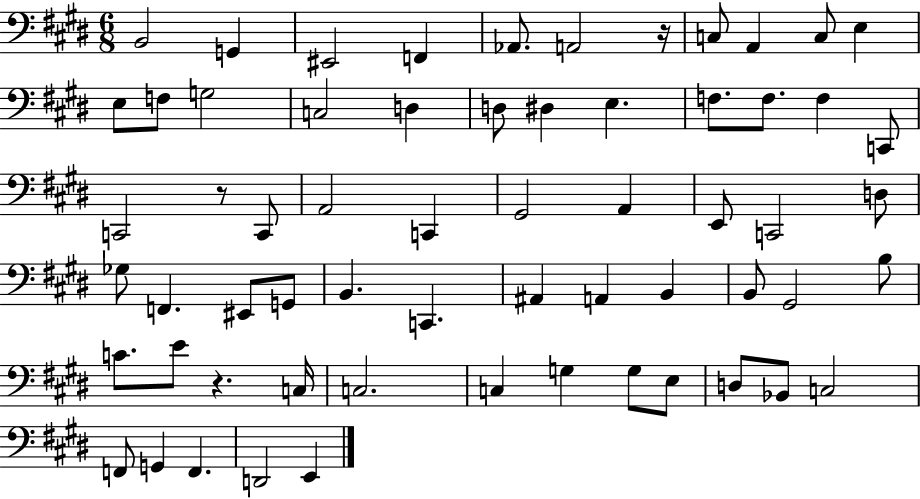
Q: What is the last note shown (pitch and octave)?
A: E2